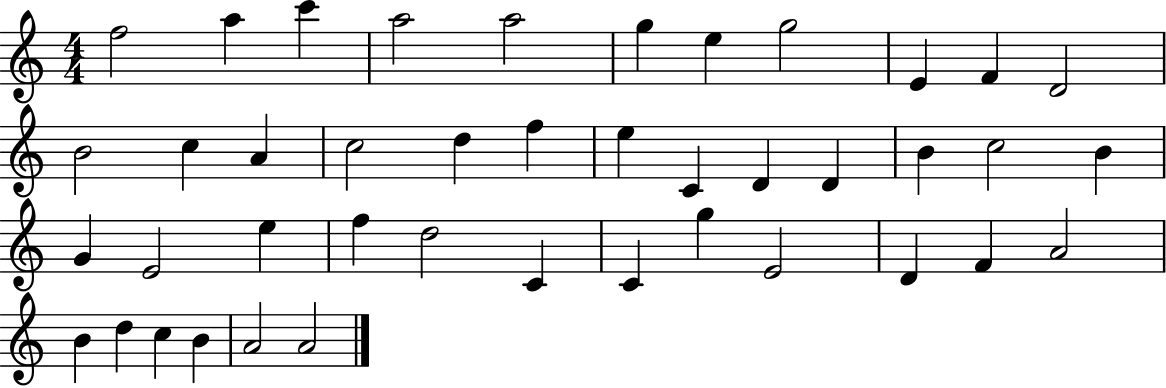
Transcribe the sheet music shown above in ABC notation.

X:1
T:
M:4/4
L:1/8
K:C
f4 a2 c'2 | a4 a4 | g2 e2 g4 | E2 F2 D4 |
B4 c2 A2 | c4 d2 f2 | e2 C2 D2 D2 | B2 c4 B2 |
G2 E4 e2 | f2 d4 C2 | C2 g2 E4 | D2 F2 A4 |
B2 d2 c2 B2 | A4 A4 |]